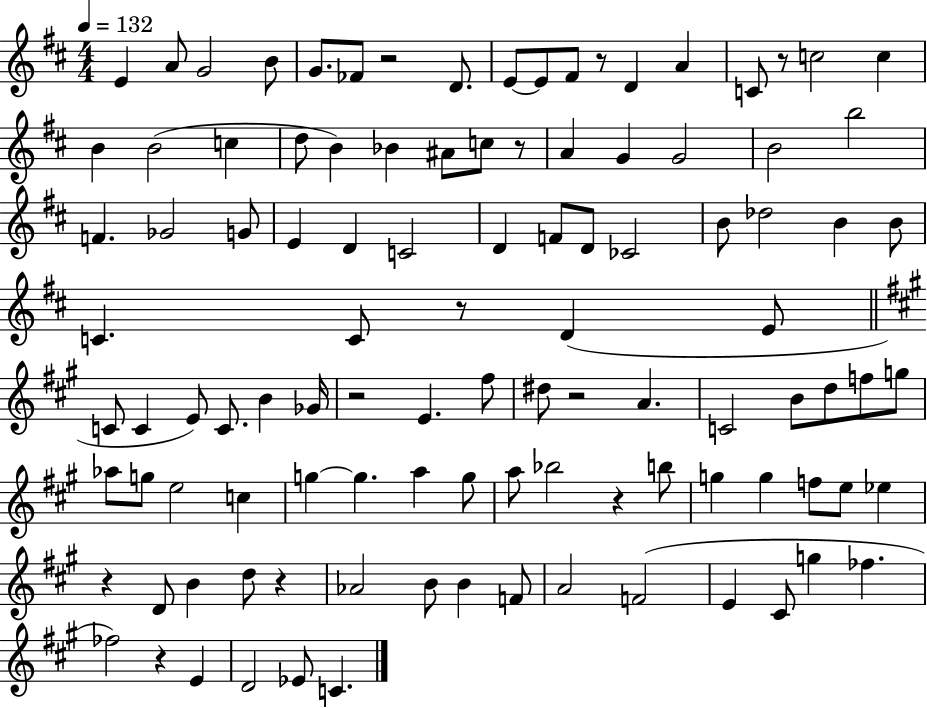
{
  \clef treble
  \numericTimeSignature
  \time 4/4
  \key d \major
  \tempo 4 = 132
  e'4 a'8 g'2 b'8 | g'8. fes'8 r2 d'8. | e'8~ e'8 fis'8 r8 d'4 a'4 | c'8 r8 c''2 c''4 | \break b'4 b'2( c''4 | d''8 b'4) bes'4 ais'8 c''8 r8 | a'4 g'4 g'2 | b'2 b''2 | \break f'4. ges'2 g'8 | e'4 d'4 c'2 | d'4 f'8 d'8 ces'2 | b'8 des''2 b'4 b'8 | \break c'4. c'8 r8 d'4( e'8 | \bar "||" \break \key a \major c'8 c'4 e'8) c'8. b'4 ges'16 | r2 e'4. fis''8 | dis''8 r2 a'4. | c'2 b'8 d''8 f''8 g''8 | \break aes''8 g''8 e''2 c''4 | g''4~ g''4. a''4 g''8 | a''8 bes''2 r4 b''8 | g''4 g''4 f''8 e''8 ees''4 | \break r4 d'8 b'4 d''8 r4 | aes'2 b'8 b'4 f'8 | a'2 f'2( | e'4 cis'8 g''4 fes''4. | \break fes''2) r4 e'4 | d'2 ees'8 c'4. | \bar "|."
}